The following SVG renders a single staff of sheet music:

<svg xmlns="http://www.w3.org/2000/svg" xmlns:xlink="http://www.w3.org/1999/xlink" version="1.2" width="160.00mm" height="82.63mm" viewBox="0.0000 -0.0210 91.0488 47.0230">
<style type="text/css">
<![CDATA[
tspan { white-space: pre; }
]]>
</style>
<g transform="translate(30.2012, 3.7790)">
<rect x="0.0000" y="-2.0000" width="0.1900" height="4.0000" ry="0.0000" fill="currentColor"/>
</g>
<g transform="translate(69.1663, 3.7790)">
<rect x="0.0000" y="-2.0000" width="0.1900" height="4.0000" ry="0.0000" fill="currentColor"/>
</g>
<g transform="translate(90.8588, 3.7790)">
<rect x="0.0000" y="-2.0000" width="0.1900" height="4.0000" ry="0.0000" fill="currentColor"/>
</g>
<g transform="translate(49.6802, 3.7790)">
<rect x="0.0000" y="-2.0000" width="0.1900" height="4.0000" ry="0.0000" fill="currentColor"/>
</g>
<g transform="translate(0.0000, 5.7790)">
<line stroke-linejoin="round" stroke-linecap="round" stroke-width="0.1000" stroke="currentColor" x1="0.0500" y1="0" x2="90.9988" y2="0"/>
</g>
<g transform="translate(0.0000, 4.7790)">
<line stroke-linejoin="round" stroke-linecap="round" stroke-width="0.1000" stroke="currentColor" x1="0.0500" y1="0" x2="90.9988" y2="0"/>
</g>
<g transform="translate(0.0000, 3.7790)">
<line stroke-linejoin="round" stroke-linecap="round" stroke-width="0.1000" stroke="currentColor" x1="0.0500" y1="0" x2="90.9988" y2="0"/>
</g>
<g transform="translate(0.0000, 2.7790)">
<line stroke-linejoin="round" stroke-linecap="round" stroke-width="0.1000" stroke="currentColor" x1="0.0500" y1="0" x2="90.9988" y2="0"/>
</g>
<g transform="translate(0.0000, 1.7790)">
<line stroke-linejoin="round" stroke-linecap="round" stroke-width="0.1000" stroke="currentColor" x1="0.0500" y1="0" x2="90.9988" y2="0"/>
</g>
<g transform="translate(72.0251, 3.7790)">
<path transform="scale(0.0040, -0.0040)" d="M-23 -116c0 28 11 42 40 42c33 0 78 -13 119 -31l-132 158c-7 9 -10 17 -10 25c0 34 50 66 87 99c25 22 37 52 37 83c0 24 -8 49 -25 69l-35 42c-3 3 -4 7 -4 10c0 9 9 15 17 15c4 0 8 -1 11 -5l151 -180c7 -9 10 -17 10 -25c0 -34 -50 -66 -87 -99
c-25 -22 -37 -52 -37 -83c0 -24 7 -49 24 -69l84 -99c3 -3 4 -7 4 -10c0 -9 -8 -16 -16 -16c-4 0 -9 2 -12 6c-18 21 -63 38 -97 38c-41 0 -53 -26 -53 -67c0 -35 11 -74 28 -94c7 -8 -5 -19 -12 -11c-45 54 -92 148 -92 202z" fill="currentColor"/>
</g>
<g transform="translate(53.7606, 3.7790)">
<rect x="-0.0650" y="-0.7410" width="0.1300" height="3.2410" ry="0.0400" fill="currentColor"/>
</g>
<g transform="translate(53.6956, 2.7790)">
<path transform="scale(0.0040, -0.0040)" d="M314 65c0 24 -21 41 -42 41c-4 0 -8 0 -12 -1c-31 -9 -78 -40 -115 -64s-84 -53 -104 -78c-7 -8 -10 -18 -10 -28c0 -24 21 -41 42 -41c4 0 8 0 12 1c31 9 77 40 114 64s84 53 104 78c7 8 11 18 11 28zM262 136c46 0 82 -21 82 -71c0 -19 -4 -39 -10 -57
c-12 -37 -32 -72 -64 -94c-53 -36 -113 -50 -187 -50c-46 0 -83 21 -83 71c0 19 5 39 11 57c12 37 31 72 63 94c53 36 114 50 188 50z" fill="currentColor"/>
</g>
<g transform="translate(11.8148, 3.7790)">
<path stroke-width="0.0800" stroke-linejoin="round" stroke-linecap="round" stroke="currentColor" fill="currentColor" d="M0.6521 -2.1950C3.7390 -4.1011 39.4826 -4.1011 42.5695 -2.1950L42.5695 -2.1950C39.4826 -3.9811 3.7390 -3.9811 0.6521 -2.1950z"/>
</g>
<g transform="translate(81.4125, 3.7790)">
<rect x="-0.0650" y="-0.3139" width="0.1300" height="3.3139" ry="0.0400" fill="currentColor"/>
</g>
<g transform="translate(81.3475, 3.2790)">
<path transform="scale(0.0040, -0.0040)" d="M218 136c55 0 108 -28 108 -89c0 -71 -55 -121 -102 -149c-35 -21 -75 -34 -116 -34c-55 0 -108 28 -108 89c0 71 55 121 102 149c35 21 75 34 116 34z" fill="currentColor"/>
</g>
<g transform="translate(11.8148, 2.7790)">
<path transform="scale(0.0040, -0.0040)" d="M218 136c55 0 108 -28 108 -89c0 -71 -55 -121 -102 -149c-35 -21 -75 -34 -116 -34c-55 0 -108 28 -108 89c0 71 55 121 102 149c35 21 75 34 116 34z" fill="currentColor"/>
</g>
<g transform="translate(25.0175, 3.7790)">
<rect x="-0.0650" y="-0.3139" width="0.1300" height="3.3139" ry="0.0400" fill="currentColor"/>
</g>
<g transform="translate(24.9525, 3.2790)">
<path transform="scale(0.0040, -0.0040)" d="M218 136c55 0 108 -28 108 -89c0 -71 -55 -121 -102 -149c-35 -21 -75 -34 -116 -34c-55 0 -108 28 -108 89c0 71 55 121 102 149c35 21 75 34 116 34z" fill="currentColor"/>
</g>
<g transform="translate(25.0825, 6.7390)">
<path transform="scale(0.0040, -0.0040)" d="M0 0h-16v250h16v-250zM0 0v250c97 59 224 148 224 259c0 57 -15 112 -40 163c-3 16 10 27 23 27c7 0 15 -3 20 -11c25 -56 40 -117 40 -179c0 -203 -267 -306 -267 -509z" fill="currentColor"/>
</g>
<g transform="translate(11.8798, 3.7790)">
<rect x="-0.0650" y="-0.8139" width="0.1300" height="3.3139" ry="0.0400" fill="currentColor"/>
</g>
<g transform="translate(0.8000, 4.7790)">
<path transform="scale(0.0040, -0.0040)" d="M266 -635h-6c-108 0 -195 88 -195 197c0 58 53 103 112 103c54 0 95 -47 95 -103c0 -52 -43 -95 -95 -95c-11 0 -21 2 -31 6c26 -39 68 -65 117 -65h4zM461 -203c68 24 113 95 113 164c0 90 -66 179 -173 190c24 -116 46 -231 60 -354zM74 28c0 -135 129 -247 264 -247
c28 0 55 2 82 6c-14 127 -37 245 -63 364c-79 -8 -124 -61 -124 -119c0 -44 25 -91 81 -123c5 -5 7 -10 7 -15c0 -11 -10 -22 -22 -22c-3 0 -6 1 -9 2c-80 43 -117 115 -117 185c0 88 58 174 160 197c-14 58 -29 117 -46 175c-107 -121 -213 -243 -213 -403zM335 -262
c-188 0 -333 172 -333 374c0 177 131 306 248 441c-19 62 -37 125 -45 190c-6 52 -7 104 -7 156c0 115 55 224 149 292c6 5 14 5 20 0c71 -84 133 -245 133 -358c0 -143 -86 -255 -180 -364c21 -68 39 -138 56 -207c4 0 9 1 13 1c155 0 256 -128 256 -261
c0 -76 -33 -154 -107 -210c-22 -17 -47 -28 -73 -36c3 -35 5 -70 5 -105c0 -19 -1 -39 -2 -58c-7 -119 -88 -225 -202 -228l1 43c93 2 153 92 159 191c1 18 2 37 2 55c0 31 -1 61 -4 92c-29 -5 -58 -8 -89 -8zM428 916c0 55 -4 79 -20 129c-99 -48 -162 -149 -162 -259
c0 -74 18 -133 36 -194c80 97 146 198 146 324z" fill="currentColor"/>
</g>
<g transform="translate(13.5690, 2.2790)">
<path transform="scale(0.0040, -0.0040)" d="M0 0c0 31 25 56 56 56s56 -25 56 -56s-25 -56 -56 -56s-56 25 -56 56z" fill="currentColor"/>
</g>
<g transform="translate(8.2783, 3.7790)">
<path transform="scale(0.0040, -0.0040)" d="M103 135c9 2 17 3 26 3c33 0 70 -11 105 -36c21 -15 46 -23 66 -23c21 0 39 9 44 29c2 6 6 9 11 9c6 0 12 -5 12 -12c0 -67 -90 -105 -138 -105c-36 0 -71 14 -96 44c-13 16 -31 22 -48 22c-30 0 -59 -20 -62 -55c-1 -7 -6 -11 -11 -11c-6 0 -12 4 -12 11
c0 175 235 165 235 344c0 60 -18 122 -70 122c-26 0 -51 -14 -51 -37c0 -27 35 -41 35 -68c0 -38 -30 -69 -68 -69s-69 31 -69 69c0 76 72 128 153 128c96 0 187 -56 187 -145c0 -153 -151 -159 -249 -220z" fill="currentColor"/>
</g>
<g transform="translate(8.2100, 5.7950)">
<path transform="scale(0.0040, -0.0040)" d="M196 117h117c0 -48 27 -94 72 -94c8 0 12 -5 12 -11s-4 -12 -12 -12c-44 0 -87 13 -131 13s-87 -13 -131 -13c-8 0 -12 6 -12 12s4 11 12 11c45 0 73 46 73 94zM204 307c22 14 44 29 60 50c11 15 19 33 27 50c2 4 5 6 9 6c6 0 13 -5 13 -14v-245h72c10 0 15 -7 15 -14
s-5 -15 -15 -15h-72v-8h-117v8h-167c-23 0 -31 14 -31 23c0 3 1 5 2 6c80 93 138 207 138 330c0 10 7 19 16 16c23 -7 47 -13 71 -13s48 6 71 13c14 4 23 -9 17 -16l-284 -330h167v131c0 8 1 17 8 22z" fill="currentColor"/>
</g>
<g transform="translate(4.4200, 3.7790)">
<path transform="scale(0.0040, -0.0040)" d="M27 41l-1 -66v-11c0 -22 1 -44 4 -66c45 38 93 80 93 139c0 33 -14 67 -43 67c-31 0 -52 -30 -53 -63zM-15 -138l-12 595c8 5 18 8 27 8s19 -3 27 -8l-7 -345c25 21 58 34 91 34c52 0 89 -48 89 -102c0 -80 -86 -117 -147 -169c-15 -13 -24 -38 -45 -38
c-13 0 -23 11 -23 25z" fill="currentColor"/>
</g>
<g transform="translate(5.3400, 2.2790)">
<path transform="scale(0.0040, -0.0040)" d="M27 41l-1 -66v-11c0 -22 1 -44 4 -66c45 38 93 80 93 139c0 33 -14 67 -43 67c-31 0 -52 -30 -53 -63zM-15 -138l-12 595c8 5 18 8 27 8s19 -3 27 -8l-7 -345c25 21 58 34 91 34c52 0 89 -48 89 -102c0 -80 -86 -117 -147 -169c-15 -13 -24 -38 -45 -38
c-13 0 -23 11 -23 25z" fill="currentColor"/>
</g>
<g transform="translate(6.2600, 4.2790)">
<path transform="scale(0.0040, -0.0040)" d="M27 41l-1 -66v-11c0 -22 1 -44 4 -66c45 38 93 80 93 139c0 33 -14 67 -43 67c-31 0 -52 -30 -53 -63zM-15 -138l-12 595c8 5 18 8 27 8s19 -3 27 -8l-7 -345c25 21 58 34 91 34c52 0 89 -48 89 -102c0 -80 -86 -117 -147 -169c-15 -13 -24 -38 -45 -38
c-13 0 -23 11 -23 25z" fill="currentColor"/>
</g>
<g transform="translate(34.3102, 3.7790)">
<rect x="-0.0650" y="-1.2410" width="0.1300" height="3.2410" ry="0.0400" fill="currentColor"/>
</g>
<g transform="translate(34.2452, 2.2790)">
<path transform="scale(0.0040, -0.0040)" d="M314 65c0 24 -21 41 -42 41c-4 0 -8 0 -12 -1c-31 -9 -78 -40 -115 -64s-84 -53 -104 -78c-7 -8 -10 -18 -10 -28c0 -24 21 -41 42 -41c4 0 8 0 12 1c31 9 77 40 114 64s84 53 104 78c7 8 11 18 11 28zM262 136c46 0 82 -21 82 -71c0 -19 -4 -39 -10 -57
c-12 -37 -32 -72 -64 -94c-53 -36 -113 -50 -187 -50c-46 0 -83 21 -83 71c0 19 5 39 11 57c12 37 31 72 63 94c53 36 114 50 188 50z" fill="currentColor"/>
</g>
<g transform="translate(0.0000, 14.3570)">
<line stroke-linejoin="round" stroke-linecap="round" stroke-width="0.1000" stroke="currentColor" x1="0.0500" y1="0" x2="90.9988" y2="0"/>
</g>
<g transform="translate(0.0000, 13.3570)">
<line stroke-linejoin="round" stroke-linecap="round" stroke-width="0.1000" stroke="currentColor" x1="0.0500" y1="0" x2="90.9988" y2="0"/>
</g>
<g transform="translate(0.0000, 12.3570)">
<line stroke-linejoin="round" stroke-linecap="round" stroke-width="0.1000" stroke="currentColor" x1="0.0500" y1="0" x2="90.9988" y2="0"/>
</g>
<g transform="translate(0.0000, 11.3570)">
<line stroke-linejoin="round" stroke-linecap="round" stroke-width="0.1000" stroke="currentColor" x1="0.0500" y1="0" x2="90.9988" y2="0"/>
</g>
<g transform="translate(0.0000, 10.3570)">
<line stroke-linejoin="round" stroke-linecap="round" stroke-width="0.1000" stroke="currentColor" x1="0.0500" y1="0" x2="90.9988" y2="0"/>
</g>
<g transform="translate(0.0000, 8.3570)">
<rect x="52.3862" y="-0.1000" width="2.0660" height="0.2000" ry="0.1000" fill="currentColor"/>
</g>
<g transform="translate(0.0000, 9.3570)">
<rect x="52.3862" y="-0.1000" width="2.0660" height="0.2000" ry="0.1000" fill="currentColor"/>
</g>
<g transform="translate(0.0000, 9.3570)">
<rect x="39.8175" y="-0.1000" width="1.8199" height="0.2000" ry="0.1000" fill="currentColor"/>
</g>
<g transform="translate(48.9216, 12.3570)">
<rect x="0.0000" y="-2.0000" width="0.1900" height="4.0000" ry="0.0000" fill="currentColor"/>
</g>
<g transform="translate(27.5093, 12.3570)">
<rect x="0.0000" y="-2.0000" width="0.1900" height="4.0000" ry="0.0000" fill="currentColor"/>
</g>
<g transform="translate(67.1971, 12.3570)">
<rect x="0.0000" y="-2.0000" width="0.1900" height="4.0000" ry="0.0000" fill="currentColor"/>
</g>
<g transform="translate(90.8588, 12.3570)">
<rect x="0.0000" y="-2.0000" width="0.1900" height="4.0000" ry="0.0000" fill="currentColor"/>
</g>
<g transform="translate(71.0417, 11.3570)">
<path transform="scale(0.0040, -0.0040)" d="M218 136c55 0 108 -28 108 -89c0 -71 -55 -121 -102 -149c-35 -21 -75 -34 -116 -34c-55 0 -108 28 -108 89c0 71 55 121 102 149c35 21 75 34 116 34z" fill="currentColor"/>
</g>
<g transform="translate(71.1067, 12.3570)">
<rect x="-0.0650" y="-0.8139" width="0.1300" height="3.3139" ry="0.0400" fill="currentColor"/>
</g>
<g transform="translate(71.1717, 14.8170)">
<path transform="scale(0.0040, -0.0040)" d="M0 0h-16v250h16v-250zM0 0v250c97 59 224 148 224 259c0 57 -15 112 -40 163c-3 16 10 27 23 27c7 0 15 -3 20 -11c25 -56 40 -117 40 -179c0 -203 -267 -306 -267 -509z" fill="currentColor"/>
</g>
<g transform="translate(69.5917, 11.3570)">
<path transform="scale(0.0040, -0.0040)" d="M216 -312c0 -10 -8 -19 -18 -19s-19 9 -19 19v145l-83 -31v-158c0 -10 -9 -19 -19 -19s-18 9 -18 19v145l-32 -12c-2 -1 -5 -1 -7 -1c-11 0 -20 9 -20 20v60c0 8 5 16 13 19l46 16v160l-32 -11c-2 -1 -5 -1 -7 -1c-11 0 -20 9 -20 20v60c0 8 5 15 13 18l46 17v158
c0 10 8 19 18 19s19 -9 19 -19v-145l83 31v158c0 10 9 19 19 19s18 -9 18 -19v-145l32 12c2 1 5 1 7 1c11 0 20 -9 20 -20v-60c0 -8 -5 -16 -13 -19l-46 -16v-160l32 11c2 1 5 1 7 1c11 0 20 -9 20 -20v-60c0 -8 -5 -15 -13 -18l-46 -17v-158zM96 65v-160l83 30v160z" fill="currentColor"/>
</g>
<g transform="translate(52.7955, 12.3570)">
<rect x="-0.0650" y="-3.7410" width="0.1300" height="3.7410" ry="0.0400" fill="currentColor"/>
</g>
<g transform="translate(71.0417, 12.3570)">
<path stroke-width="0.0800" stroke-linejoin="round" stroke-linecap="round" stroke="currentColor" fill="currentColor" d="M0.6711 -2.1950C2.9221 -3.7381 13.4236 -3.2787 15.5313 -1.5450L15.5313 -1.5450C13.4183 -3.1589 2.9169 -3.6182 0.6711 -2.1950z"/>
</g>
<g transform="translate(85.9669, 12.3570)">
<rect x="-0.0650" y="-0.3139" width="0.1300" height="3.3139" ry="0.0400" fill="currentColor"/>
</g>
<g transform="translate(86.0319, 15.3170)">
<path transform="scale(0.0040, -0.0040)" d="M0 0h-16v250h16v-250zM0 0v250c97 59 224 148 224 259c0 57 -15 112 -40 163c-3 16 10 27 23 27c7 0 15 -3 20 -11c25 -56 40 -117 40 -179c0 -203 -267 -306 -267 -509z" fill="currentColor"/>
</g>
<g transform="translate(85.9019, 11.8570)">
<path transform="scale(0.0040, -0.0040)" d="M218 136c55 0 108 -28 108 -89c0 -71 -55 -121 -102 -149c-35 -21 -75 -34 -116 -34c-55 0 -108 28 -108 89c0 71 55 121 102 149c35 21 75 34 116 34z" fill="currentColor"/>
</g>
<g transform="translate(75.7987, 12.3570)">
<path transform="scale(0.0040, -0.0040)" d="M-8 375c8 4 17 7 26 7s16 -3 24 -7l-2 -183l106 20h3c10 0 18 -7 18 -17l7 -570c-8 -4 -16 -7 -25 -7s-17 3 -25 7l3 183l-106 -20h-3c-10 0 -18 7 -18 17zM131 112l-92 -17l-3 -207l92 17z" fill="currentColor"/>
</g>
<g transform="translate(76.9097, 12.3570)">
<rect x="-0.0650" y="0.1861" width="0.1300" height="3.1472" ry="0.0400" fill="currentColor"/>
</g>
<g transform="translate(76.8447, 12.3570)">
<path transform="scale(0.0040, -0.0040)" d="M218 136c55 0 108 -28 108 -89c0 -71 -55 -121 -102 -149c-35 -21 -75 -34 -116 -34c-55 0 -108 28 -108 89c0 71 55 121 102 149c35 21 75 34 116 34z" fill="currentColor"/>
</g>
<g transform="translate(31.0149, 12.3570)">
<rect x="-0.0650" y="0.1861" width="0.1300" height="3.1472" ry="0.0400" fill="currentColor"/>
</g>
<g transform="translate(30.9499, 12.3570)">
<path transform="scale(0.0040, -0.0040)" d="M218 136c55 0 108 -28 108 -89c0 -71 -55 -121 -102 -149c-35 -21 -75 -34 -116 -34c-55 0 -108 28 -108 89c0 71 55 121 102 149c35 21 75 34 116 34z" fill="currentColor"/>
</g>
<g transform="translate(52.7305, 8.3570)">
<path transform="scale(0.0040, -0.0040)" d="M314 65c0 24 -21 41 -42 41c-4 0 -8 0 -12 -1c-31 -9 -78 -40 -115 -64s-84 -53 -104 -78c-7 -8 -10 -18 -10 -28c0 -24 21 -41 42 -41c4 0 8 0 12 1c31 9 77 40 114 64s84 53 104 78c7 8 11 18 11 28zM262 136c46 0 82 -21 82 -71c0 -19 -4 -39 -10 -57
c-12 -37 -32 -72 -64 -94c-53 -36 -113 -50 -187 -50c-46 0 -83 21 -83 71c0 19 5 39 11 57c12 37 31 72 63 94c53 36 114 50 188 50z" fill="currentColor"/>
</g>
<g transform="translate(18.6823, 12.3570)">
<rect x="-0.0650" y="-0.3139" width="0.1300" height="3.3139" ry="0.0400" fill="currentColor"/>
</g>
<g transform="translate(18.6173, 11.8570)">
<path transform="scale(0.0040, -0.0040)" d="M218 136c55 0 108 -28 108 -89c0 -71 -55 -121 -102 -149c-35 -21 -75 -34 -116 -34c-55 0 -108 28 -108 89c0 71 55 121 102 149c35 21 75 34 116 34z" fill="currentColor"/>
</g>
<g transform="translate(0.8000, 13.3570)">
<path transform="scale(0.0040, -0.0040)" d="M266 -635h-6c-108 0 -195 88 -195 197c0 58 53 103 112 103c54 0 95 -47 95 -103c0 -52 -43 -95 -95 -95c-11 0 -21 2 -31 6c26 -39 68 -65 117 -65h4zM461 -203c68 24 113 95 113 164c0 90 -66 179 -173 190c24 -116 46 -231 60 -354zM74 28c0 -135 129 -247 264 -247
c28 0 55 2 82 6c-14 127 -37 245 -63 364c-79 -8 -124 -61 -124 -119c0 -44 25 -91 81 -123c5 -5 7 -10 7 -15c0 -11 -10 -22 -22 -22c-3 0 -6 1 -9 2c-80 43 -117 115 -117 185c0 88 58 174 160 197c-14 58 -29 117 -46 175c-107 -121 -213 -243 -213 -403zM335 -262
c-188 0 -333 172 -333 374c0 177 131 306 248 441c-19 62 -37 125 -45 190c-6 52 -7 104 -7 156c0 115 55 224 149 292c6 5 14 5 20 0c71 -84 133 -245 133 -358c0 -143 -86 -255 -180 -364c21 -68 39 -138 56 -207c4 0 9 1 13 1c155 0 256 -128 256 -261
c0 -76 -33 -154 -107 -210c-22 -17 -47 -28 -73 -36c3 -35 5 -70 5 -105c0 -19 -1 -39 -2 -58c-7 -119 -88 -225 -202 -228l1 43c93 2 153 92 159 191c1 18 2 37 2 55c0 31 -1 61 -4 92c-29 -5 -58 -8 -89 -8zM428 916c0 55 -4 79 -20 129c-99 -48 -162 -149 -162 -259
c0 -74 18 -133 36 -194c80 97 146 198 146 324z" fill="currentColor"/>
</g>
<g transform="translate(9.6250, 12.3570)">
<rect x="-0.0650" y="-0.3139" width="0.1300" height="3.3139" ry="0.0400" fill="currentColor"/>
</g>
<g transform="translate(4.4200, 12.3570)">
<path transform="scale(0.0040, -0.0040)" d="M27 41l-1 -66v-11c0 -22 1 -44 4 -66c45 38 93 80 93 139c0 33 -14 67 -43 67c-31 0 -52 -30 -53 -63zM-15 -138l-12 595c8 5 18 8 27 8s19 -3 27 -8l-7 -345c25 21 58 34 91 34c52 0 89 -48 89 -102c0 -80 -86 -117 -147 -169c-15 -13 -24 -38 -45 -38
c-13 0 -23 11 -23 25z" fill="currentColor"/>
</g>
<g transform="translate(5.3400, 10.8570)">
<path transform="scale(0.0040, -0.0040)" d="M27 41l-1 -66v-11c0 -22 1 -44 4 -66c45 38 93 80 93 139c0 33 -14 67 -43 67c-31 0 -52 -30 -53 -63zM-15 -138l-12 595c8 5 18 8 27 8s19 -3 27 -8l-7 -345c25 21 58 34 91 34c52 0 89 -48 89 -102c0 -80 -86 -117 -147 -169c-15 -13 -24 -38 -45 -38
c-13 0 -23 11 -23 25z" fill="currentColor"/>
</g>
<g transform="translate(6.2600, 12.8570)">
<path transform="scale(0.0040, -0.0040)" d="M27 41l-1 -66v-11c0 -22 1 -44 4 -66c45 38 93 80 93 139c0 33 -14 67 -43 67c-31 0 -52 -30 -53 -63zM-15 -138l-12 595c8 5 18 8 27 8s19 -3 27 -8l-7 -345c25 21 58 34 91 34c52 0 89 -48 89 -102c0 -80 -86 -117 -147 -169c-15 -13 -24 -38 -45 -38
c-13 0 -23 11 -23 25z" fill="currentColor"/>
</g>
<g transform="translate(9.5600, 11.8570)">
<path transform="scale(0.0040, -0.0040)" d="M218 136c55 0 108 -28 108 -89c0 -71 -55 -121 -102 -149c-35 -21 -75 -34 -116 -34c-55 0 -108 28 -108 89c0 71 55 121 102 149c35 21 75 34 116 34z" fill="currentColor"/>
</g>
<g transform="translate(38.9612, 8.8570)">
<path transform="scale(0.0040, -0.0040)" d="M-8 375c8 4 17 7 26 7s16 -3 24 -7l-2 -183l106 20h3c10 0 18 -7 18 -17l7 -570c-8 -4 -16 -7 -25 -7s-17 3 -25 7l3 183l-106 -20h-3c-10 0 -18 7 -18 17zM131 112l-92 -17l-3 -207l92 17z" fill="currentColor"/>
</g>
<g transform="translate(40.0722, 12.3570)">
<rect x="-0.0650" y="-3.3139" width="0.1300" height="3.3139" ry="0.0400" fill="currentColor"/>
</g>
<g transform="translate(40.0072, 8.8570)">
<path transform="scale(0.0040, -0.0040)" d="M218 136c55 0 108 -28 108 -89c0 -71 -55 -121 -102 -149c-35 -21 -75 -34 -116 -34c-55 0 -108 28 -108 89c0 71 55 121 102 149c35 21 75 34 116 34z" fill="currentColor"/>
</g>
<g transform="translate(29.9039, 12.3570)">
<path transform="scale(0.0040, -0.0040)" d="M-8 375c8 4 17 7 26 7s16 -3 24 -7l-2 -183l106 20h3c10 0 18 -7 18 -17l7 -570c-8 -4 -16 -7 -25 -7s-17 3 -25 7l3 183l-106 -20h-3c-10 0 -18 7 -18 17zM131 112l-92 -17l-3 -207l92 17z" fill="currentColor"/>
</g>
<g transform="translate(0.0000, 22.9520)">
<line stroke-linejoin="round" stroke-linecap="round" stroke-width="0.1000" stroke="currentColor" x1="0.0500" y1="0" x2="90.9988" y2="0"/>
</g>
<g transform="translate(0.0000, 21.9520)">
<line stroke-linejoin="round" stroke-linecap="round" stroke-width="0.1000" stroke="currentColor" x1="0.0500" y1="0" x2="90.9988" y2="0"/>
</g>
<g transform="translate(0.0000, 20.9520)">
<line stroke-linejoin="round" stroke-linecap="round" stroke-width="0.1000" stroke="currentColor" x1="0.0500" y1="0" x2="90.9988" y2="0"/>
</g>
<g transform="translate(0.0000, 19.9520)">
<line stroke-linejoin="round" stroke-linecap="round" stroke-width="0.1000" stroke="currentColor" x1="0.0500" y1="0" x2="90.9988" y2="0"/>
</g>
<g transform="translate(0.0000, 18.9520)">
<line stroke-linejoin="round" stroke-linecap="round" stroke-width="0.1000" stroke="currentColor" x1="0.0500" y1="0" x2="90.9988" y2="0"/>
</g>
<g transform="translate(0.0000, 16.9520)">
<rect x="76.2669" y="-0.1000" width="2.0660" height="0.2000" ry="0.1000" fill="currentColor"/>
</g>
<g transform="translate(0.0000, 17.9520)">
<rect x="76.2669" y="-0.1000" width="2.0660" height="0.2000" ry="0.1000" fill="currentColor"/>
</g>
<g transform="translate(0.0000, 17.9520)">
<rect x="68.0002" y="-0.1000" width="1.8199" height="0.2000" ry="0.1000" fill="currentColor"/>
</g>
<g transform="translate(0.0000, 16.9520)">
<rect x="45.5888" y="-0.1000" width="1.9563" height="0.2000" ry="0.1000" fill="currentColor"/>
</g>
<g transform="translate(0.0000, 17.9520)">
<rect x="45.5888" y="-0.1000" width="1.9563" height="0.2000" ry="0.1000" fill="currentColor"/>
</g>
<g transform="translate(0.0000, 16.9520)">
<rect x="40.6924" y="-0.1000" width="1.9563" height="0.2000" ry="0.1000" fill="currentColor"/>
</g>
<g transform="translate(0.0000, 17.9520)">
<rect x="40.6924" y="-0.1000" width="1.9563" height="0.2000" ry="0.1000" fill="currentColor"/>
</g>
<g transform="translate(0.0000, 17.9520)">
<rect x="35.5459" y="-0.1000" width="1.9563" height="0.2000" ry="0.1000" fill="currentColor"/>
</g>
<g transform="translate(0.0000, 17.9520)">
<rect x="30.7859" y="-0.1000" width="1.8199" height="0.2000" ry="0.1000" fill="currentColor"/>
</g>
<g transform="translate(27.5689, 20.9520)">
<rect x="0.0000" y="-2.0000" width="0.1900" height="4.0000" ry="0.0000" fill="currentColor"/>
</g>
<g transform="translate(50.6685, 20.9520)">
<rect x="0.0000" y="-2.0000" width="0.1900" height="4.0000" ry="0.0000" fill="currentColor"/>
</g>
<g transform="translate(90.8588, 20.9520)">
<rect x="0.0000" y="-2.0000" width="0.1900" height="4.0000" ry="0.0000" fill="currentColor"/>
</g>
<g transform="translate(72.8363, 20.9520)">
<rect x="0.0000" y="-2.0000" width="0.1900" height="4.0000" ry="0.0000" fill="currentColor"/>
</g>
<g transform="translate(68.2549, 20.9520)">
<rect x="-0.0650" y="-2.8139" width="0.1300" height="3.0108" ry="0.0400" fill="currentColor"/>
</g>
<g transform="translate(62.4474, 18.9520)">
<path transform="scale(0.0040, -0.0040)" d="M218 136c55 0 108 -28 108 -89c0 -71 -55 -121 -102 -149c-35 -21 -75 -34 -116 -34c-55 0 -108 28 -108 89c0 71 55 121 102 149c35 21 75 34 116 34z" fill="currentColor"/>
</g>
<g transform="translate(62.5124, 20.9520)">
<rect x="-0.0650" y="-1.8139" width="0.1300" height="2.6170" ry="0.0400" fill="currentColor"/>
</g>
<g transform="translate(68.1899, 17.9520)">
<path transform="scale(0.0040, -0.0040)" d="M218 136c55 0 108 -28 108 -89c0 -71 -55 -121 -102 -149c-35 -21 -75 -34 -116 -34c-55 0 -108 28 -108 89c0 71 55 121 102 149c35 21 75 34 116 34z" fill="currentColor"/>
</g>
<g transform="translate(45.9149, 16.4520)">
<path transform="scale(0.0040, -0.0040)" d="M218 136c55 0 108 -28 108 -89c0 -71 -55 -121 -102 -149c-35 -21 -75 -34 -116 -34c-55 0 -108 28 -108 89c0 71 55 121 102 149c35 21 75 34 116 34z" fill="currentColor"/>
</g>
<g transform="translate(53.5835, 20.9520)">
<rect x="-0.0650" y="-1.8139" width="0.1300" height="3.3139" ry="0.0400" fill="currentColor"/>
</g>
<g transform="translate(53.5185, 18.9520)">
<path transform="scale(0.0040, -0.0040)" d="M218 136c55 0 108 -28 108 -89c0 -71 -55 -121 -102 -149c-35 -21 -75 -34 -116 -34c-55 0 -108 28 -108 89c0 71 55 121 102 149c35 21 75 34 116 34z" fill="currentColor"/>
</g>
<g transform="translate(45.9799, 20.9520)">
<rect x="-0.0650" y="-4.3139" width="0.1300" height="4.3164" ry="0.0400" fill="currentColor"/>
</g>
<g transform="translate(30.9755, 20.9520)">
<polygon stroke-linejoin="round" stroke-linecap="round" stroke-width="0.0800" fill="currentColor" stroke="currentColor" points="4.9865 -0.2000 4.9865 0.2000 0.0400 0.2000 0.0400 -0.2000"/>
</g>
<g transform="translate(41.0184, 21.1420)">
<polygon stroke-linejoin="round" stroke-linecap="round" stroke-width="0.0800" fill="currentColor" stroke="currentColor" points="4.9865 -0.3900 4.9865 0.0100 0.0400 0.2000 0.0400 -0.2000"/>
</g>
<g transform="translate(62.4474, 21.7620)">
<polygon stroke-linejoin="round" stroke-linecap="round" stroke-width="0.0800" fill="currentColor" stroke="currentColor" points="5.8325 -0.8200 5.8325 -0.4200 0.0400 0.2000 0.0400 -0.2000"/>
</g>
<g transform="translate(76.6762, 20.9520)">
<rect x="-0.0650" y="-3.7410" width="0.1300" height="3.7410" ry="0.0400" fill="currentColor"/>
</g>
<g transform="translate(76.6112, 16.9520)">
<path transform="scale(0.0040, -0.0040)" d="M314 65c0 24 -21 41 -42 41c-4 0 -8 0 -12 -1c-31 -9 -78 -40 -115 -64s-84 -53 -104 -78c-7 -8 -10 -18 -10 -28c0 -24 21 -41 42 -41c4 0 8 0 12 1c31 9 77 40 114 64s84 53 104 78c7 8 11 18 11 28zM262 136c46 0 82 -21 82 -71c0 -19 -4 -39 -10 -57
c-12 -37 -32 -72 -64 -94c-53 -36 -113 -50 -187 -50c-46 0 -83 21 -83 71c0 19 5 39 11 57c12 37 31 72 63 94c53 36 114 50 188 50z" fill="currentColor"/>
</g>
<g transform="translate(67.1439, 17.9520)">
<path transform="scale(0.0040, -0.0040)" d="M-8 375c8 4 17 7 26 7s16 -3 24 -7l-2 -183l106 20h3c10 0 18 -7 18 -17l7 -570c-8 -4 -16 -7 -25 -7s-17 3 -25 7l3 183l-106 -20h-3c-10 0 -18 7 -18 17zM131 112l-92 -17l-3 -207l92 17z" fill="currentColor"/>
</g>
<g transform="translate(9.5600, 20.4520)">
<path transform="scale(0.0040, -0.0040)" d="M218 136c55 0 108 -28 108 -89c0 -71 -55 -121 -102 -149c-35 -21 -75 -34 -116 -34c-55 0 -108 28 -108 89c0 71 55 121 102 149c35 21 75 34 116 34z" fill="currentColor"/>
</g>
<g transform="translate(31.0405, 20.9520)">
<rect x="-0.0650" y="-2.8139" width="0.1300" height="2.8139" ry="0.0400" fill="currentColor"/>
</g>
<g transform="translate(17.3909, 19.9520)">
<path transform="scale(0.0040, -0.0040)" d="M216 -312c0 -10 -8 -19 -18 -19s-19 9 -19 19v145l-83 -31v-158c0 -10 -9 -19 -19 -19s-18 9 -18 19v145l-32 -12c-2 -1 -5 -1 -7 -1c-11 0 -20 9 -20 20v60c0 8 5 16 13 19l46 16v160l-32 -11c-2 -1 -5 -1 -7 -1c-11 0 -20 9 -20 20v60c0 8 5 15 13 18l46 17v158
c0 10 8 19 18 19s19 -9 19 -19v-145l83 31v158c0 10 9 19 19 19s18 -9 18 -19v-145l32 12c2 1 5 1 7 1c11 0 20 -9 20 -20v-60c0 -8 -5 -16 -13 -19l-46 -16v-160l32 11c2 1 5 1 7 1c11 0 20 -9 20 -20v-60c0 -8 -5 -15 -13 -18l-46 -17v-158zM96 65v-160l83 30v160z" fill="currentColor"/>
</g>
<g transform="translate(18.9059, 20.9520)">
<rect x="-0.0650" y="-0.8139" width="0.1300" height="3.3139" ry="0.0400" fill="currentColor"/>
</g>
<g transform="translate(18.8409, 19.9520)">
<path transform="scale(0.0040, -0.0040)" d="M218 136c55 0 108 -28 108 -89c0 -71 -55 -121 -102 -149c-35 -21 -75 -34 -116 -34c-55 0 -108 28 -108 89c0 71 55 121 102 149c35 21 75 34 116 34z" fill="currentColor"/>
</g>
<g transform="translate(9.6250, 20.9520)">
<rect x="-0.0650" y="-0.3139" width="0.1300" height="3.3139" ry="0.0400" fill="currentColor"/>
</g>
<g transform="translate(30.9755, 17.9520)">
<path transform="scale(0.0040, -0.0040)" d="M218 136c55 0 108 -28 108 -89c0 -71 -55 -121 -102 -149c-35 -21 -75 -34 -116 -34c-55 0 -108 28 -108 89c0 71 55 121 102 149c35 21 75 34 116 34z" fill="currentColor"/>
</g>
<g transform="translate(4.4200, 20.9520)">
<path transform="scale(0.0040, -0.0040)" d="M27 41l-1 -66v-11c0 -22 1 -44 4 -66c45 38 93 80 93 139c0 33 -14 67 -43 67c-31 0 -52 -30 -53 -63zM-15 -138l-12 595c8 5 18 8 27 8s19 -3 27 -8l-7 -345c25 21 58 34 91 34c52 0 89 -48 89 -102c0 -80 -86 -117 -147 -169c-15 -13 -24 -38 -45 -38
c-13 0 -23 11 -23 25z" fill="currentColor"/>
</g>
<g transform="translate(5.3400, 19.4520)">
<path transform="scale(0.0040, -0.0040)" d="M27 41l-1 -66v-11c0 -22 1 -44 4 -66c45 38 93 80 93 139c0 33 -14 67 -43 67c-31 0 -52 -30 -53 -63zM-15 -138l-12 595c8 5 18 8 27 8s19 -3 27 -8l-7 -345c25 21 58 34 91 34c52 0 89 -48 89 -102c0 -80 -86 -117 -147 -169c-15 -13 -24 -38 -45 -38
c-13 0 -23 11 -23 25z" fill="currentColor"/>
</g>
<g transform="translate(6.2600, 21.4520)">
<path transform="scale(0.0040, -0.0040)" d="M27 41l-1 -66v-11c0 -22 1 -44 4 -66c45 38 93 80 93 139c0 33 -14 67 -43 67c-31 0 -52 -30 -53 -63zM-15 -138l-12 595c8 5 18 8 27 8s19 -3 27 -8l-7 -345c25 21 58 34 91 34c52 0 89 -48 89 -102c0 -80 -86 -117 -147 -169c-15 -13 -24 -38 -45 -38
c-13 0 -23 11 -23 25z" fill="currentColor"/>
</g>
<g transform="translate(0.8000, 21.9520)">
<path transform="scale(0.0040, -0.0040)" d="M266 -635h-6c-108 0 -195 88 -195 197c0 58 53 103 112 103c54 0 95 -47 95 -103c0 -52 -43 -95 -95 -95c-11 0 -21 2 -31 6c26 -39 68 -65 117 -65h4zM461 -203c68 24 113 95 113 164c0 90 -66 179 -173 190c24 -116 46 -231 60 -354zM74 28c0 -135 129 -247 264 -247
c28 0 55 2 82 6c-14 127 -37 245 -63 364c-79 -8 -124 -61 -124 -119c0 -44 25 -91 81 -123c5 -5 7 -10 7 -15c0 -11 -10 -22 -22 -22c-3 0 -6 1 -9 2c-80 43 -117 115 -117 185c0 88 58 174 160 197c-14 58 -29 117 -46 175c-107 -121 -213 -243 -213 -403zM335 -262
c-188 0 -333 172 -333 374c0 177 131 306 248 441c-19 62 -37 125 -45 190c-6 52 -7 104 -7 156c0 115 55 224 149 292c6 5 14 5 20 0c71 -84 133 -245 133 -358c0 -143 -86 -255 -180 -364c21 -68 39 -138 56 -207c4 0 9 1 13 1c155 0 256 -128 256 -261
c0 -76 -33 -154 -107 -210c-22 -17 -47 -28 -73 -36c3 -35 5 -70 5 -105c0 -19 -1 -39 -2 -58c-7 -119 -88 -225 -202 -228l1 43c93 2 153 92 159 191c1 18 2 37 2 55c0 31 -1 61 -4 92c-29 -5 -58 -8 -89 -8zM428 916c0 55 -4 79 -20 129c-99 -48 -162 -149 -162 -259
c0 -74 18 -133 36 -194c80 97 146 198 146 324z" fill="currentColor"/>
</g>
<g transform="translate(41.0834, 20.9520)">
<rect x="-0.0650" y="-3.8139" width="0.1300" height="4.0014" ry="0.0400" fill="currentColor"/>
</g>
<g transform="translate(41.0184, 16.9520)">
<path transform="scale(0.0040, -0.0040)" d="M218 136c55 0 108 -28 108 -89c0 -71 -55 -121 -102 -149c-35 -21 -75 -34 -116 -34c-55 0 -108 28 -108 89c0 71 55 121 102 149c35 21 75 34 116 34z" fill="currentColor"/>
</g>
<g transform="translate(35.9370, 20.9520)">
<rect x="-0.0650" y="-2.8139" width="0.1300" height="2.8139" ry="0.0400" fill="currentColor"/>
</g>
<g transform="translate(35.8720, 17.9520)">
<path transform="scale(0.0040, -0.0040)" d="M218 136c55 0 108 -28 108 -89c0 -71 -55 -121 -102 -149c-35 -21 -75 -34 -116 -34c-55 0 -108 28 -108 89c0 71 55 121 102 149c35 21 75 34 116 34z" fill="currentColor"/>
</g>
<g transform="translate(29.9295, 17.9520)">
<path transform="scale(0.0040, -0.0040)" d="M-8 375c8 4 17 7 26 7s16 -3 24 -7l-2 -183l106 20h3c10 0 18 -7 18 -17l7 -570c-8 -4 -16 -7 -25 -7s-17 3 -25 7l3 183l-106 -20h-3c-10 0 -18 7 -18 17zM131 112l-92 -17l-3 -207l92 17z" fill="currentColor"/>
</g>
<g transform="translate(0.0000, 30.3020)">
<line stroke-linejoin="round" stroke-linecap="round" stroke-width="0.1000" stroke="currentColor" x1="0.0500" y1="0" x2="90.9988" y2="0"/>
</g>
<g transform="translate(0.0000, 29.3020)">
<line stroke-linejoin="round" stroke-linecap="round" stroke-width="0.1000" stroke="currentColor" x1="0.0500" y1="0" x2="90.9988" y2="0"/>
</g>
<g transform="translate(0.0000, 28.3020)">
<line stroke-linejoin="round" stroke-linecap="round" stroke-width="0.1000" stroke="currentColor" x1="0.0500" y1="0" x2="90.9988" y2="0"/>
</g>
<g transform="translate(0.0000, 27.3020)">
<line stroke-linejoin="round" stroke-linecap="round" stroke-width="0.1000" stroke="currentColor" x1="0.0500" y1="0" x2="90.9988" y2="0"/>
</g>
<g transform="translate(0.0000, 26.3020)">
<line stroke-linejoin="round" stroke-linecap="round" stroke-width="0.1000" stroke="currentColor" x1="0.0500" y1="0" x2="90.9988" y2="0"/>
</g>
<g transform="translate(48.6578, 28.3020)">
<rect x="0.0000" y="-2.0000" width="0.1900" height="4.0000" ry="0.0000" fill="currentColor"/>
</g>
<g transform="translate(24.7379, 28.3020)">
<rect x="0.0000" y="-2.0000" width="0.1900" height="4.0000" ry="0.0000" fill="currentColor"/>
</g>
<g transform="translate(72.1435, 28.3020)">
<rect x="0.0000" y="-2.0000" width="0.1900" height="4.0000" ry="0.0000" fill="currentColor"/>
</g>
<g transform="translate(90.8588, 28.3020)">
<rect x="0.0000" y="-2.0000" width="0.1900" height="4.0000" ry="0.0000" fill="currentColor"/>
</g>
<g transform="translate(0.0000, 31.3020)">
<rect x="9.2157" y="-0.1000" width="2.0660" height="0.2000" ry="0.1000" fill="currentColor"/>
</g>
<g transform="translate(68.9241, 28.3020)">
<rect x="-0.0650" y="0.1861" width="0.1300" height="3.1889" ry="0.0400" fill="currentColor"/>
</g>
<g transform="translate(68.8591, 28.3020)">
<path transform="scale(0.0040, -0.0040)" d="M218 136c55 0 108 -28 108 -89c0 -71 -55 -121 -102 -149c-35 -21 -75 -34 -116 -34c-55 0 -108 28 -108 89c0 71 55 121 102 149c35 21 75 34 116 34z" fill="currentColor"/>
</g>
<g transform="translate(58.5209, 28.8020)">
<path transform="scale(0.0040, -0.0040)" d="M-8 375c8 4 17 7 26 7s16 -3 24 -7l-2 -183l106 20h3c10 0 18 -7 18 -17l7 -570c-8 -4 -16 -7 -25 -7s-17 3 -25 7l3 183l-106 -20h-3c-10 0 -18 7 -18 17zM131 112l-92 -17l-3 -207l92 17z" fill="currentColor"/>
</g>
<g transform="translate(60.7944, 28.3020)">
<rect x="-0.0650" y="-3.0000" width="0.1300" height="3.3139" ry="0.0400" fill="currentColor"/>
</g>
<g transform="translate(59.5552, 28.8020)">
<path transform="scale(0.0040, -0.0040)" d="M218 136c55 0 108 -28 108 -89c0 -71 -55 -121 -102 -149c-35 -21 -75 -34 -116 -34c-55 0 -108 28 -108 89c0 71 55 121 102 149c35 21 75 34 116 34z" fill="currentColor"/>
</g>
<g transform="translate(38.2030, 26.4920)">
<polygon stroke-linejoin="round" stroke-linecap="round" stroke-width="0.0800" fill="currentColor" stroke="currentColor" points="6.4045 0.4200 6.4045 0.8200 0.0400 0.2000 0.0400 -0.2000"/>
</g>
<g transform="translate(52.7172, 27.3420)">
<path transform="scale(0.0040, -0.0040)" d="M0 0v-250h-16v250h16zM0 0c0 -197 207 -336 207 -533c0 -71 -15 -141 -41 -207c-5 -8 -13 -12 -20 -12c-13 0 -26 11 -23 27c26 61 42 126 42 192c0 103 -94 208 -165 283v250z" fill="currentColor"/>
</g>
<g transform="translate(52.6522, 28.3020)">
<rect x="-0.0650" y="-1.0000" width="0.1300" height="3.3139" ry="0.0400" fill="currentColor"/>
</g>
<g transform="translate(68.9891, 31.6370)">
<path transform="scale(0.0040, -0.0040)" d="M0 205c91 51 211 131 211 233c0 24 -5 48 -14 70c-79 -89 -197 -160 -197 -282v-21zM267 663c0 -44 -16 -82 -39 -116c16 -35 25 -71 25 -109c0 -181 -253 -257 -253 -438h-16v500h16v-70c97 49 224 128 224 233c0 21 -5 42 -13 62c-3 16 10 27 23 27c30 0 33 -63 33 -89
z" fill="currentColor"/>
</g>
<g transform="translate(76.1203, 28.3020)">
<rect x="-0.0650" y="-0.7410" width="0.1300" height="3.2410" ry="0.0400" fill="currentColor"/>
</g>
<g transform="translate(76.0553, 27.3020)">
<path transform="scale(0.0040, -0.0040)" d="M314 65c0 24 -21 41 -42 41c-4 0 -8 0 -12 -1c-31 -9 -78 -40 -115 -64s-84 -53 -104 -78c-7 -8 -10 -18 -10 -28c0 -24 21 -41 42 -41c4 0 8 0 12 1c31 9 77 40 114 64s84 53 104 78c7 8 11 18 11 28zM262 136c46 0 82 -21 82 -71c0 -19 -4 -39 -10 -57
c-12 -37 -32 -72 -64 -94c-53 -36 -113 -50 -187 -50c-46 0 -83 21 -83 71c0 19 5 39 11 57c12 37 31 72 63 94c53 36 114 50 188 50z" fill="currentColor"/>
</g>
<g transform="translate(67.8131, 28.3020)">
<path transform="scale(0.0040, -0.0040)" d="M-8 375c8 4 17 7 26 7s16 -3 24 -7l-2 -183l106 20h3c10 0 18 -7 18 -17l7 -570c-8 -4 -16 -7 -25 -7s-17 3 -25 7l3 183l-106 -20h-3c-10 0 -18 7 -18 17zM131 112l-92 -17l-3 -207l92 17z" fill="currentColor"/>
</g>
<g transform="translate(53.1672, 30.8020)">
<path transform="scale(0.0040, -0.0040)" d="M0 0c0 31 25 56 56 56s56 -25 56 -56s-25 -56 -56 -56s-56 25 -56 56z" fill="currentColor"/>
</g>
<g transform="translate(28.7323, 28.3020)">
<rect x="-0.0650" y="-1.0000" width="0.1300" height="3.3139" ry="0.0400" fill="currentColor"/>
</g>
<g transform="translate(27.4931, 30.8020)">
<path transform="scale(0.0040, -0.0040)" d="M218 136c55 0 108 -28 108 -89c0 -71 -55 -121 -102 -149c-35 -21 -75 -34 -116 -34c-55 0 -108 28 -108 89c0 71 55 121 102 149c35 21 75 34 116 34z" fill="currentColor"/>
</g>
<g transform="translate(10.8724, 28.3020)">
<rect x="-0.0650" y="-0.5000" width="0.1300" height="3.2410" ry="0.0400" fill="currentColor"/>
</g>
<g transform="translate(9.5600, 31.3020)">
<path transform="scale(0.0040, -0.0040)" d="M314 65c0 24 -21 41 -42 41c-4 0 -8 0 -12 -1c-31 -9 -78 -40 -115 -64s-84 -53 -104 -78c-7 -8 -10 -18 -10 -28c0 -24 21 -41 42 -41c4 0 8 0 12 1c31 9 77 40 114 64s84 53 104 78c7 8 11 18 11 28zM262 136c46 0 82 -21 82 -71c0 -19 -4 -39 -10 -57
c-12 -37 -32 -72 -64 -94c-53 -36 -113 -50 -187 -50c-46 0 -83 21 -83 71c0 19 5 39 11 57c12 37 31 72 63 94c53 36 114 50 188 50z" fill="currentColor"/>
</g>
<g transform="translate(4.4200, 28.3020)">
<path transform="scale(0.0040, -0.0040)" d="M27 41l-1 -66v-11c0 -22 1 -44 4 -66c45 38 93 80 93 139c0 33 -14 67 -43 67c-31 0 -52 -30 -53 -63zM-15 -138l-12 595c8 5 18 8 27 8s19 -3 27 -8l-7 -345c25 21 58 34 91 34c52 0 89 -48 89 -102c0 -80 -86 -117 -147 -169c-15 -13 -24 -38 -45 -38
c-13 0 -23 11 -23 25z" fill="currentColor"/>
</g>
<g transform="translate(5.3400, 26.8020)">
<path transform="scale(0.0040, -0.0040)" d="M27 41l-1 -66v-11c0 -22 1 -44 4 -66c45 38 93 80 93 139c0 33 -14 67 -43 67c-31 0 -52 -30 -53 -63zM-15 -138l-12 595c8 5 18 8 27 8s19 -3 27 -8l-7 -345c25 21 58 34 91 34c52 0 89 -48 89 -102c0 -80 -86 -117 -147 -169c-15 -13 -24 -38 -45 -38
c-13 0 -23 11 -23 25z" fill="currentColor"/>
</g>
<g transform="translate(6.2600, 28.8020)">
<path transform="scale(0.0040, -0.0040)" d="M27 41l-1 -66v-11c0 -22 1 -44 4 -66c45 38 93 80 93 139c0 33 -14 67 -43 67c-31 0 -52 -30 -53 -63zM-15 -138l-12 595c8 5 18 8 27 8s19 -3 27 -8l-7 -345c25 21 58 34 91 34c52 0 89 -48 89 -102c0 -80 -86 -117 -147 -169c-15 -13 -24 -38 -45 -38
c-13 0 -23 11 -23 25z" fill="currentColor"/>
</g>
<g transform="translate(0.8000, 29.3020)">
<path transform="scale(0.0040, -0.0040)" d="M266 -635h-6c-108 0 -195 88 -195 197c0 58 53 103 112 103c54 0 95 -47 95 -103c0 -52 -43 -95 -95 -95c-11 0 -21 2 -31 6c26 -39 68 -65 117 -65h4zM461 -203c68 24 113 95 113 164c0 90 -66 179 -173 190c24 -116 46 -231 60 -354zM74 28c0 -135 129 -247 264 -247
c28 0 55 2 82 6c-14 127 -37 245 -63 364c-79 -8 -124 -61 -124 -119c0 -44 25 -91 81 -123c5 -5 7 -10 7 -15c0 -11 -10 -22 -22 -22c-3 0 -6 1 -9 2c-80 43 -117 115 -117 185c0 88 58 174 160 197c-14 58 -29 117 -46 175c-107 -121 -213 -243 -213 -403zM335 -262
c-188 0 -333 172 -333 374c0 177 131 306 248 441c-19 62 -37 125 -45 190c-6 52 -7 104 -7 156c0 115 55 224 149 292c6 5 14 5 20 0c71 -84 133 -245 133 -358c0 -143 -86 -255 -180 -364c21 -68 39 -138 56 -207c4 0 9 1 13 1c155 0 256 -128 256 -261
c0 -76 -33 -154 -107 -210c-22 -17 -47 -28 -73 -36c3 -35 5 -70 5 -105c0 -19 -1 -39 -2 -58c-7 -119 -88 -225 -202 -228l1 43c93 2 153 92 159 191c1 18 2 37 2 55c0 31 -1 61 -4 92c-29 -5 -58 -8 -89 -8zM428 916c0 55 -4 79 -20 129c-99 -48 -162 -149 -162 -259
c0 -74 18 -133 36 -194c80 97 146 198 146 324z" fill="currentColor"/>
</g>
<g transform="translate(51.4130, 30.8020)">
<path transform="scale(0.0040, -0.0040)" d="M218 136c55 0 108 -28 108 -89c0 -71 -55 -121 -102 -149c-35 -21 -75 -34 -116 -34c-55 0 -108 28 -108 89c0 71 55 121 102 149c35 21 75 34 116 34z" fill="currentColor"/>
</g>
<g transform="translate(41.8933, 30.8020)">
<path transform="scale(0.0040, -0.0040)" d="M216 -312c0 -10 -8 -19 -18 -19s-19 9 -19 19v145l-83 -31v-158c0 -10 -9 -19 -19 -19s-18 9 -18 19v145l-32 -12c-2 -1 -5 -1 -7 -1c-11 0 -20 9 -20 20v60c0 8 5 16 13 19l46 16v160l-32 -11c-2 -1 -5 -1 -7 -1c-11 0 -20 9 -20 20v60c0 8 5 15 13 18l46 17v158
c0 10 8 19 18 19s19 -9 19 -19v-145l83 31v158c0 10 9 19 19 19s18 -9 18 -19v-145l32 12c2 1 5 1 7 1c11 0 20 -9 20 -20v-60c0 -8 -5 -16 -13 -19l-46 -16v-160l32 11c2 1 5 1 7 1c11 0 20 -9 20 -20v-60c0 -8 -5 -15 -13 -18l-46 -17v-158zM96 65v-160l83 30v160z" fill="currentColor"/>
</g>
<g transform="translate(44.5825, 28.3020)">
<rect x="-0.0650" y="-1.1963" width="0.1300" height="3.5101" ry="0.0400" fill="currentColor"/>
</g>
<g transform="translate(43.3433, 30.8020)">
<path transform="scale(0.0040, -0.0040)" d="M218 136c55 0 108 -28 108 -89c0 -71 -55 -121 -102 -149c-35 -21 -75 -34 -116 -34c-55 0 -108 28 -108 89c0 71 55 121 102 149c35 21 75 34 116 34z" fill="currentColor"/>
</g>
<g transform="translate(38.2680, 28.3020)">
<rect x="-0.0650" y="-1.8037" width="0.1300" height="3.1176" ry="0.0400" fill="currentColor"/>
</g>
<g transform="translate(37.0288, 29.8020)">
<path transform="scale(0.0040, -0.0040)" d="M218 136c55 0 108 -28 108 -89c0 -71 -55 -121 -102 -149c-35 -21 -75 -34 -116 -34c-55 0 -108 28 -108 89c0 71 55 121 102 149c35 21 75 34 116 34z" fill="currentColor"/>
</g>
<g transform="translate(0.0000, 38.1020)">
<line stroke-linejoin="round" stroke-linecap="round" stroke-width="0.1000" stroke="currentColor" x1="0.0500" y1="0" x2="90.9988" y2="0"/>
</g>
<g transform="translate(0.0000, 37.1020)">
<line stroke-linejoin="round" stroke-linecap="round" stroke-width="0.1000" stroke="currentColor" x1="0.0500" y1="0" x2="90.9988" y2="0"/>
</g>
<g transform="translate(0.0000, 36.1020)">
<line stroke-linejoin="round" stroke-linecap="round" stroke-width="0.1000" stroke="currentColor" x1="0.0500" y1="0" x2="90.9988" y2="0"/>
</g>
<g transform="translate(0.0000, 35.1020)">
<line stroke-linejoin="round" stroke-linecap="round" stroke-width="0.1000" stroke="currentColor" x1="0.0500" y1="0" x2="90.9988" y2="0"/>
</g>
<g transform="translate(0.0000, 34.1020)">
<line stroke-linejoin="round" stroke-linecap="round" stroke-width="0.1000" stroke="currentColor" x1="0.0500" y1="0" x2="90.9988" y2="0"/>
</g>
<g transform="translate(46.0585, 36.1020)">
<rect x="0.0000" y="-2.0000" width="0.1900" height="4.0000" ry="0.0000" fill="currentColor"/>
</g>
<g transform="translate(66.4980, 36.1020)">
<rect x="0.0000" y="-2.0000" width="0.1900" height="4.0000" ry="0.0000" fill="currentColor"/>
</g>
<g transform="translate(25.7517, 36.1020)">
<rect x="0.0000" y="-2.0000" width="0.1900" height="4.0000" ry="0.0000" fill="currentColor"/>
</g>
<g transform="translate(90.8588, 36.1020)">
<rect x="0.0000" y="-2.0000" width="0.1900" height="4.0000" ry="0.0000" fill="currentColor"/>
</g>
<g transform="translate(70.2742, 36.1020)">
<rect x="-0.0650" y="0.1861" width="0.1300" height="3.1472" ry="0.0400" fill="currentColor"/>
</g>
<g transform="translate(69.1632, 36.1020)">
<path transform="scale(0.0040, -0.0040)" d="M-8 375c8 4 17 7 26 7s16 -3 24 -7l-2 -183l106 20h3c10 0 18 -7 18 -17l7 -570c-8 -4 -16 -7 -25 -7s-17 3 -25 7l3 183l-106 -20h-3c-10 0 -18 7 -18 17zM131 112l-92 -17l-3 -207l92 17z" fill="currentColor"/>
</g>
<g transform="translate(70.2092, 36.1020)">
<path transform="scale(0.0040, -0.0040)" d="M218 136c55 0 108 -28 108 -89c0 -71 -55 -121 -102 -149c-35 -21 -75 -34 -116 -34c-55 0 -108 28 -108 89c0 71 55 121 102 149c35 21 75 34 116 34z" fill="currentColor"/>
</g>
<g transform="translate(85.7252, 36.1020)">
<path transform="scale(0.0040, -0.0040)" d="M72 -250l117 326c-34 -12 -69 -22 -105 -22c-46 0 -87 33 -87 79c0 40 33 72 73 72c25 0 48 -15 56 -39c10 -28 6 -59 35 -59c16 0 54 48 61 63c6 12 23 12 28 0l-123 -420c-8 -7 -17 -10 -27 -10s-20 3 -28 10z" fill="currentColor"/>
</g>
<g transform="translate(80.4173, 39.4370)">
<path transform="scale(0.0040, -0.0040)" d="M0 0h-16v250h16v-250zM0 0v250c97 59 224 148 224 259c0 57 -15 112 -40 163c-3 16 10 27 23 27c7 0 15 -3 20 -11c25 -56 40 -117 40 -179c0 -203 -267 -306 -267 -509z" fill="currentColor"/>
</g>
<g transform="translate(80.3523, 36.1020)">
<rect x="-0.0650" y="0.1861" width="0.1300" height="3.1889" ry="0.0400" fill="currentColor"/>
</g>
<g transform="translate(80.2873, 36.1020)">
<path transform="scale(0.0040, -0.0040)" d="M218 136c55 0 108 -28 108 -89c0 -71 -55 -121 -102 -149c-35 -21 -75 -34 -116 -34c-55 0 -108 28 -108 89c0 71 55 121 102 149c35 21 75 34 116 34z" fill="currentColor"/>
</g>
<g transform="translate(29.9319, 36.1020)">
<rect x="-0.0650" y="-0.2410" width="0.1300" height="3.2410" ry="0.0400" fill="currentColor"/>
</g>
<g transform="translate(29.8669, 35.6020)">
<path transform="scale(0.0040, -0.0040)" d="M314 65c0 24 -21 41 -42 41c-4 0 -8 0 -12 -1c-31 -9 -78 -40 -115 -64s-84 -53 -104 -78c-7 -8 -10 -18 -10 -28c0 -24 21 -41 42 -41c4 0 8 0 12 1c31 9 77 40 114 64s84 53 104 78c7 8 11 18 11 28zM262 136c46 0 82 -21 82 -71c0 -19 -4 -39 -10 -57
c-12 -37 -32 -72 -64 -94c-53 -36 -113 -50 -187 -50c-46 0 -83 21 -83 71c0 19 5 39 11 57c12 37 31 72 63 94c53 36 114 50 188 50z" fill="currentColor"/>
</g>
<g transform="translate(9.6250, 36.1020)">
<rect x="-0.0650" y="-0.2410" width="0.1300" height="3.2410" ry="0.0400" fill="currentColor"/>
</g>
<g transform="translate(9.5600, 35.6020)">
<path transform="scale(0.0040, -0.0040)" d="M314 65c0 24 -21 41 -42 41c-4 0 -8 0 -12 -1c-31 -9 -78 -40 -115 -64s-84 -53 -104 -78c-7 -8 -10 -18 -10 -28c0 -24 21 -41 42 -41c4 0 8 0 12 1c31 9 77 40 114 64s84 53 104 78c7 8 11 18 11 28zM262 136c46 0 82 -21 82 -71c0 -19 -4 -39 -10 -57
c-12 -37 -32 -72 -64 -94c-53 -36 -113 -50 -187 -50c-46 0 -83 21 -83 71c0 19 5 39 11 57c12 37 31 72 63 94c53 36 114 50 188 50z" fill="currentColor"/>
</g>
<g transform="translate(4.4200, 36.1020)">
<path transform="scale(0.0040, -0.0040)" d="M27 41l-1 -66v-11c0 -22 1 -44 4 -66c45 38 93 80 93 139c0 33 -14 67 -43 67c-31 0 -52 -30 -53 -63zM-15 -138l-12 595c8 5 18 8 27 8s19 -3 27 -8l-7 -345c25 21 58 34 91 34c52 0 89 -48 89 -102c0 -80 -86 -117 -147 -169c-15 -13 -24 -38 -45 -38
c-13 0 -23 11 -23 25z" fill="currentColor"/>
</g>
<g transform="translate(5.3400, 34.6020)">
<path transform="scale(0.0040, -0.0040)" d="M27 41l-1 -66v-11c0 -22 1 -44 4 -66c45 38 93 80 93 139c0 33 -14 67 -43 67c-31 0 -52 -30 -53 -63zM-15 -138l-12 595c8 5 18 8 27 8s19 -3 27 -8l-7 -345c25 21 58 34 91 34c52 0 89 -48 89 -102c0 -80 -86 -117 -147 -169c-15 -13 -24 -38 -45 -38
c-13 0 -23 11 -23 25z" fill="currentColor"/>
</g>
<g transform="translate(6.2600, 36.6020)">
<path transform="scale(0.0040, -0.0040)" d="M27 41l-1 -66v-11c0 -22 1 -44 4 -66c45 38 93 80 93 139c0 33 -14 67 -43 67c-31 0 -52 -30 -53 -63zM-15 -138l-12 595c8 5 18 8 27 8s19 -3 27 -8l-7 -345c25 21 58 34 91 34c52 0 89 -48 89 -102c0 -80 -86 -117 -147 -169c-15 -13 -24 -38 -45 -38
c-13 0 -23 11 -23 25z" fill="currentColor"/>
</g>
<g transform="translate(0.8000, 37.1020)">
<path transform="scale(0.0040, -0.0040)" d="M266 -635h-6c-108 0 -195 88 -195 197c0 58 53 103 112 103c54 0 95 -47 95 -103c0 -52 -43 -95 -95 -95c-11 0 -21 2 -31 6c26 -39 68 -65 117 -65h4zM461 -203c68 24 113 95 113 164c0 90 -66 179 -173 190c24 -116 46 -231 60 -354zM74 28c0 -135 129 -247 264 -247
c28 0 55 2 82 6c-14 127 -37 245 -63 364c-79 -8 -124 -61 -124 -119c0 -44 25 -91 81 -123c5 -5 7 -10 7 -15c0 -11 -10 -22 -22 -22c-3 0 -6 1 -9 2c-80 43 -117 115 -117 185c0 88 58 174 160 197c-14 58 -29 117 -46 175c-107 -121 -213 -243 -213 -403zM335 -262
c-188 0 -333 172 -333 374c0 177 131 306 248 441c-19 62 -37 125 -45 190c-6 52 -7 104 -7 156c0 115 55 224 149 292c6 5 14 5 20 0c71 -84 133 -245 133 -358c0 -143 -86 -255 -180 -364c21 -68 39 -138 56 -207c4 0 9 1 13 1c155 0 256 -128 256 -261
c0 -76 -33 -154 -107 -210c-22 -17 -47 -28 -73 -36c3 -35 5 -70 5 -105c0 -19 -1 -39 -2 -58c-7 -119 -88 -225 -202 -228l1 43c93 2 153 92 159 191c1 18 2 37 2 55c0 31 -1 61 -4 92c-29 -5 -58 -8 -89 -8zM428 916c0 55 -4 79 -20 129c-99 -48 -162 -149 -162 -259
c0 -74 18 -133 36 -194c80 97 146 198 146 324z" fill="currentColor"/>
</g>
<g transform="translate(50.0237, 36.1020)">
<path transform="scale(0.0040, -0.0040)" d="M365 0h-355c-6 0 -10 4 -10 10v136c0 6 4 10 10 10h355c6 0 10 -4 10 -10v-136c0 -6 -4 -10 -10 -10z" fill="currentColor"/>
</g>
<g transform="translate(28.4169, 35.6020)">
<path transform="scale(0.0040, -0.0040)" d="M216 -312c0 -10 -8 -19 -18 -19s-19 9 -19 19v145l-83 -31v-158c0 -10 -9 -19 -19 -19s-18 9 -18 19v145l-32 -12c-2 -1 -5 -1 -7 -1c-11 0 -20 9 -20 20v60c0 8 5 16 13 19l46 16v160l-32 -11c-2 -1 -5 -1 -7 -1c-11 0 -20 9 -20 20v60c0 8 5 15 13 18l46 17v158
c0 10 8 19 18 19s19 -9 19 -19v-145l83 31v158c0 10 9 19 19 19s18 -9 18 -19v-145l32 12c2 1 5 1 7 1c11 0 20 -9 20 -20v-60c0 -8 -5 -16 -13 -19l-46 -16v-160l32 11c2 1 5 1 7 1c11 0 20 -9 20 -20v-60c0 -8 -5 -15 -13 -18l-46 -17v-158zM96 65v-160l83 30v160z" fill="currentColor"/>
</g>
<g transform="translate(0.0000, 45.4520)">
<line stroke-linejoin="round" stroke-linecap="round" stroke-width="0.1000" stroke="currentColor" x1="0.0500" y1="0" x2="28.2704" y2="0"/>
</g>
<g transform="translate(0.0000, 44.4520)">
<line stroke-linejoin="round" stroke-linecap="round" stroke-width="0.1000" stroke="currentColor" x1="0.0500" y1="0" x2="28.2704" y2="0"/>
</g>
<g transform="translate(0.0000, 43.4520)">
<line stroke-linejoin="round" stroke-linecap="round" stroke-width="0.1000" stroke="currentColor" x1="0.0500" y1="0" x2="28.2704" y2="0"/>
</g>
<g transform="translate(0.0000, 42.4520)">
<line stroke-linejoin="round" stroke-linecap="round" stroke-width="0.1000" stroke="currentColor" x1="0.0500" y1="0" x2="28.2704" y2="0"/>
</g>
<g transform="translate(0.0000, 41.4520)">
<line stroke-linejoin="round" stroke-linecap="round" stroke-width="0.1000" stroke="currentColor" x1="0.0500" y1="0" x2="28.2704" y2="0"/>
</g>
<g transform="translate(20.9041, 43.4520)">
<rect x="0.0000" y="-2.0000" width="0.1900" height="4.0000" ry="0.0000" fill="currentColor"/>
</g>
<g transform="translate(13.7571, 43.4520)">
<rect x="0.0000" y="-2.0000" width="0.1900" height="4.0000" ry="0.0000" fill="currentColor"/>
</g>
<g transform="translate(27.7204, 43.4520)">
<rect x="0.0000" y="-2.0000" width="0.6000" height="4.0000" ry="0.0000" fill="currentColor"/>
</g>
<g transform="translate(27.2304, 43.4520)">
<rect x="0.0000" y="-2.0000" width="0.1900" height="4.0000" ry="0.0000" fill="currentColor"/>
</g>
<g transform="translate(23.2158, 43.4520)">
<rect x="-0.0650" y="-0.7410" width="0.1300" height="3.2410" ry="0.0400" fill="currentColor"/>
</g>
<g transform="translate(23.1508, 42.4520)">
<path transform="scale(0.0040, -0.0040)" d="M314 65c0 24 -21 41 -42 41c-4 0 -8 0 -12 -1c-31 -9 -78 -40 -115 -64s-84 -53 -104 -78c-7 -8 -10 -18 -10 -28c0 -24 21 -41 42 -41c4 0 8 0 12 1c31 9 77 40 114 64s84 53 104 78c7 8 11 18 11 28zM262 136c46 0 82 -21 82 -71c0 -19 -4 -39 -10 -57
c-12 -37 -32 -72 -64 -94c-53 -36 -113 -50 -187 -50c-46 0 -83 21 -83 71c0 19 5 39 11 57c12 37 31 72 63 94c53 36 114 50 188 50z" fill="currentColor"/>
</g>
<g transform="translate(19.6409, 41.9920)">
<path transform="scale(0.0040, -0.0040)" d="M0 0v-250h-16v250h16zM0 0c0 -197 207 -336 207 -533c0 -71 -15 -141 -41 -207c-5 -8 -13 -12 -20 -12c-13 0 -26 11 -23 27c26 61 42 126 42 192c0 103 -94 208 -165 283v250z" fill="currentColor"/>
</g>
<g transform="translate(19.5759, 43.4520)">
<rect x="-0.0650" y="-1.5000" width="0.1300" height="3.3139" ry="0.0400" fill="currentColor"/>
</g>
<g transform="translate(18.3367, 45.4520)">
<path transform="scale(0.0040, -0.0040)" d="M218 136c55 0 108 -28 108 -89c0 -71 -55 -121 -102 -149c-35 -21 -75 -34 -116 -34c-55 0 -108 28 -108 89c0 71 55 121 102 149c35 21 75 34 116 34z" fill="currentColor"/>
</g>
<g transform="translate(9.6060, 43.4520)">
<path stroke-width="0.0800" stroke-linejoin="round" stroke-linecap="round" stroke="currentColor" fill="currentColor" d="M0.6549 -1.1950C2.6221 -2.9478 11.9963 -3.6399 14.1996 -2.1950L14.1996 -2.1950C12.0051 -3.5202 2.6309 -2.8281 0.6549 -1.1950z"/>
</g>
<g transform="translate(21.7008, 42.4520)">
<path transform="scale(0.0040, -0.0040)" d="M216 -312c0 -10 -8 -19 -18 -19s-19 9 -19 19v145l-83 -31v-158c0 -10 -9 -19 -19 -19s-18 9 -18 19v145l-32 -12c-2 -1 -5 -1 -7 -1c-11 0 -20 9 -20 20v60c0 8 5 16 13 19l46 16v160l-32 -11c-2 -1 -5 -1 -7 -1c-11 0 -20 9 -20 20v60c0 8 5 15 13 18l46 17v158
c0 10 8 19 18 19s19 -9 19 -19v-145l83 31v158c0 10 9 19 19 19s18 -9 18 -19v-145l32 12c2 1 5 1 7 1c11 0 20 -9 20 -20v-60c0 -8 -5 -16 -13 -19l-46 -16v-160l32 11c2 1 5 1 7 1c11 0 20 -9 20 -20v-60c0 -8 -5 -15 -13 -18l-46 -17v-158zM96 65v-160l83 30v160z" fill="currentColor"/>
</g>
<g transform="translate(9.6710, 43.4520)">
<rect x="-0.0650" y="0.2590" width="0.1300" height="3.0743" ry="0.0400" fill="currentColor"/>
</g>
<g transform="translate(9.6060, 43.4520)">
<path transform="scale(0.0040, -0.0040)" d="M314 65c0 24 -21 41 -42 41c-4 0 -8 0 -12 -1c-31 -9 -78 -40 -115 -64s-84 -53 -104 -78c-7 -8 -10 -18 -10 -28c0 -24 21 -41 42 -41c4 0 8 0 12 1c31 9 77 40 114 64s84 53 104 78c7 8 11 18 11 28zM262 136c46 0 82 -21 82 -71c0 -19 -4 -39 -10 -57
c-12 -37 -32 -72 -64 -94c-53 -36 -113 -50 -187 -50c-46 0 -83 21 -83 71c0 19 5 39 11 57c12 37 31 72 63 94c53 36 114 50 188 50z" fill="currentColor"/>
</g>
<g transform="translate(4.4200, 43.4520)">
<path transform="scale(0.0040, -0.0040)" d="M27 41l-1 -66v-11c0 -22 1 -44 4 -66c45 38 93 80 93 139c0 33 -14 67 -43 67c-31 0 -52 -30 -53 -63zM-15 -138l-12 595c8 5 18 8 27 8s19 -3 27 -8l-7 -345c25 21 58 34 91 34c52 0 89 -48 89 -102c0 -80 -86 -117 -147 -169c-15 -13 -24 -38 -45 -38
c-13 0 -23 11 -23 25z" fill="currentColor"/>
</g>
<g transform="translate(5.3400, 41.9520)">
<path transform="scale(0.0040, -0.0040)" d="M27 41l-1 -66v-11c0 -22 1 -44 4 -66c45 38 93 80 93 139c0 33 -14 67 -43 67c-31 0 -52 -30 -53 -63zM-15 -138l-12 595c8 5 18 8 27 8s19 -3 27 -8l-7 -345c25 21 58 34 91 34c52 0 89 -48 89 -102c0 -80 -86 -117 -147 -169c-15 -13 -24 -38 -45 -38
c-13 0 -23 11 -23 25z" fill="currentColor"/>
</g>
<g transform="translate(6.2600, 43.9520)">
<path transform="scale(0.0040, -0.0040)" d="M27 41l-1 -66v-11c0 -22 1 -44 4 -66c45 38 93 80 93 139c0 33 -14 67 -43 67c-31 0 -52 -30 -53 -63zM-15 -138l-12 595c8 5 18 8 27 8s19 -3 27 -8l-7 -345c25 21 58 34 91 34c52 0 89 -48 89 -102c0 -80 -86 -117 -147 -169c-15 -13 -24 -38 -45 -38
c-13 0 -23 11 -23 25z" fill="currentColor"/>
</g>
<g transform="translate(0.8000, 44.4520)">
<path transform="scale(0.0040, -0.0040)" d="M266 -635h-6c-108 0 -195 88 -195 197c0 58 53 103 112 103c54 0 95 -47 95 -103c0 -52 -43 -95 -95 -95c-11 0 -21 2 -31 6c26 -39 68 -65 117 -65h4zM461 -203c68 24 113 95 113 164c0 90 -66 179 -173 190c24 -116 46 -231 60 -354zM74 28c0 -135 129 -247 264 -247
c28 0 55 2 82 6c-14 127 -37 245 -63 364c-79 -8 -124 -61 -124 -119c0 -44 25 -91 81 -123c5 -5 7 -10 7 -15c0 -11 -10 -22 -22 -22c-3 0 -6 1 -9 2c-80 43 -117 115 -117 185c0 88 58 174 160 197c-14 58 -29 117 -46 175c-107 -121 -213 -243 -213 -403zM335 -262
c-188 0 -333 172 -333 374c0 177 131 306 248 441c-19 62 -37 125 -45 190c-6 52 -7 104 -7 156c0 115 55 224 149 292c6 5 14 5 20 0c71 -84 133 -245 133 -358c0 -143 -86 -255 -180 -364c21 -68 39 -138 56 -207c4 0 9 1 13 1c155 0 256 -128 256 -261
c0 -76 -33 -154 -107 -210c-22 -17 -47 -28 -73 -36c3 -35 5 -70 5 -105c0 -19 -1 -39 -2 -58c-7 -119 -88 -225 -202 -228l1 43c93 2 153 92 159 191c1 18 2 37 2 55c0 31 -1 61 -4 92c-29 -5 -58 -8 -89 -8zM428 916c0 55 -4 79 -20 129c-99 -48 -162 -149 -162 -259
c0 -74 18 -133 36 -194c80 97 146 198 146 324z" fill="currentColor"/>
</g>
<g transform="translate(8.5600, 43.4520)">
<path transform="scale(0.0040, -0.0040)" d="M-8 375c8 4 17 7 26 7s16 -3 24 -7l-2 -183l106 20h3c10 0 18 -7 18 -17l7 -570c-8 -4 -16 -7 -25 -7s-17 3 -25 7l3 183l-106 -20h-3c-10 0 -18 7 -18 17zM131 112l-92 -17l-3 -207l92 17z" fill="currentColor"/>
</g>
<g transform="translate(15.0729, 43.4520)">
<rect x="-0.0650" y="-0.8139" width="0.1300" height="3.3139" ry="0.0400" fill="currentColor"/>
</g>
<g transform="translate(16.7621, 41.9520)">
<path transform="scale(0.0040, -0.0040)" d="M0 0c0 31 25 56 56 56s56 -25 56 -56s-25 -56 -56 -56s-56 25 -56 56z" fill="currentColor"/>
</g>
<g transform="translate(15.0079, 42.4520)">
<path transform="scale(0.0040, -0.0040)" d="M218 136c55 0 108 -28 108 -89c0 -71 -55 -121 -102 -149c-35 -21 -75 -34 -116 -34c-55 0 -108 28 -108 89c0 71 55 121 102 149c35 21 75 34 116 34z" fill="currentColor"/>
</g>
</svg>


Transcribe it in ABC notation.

X:1
T:
M:2/4
L:1/8
K:Eb
(d3 c | e4 | d4) | z2 c2 |
c2 c2 | =B2 =b2 | c'4 | (^d =B2 c) |
c2 ^d2 | =a =a c' d' | f2 f =a | c'4 |
C4 | D2 F ^D | D3/2 =A2 =B/2 | d4 |
c4 | ^c4 | z4 | =B2 =B z |
(=B4 | d3 E | ^d4) |]